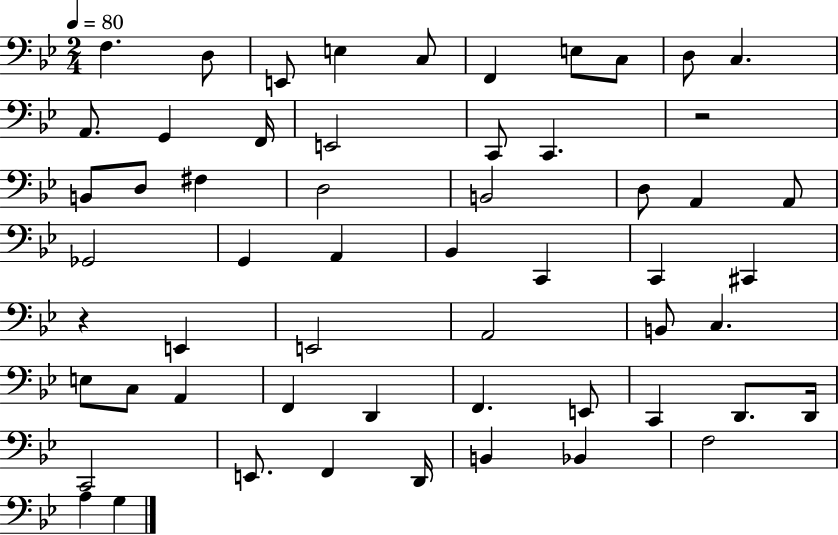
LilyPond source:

{
  \clef bass
  \numericTimeSignature
  \time 2/4
  \key bes \major
  \tempo 4 = 80
  f4. d8 | e,8 e4 c8 | f,4 e8 c8 | d8 c4. | \break a,8. g,4 f,16 | e,2 | c,8 c,4. | r2 | \break b,8 d8 fis4 | d2 | b,2 | d8 a,4 a,8 | \break ges,2 | g,4 a,4 | bes,4 c,4 | c,4 cis,4 | \break r4 e,4 | e,2 | a,2 | b,8 c4. | \break e8 c8 a,4 | f,4 d,4 | f,4. e,8 | c,4 d,8. d,16 | \break c,2 | e,8. f,4 d,16 | b,4 bes,4 | f2 | \break a4 g4 | \bar "|."
}